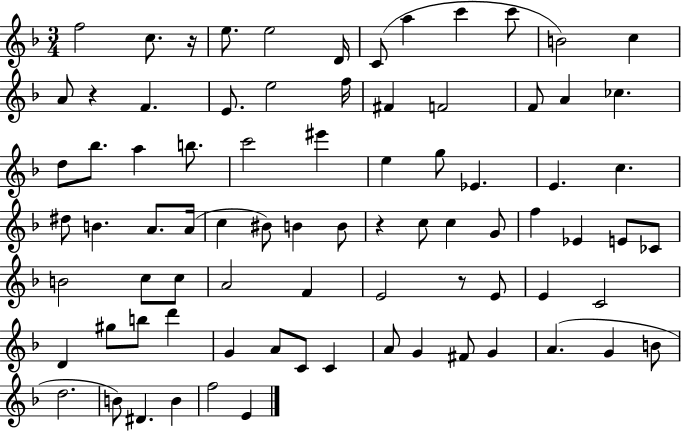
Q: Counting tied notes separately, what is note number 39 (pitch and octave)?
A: B4